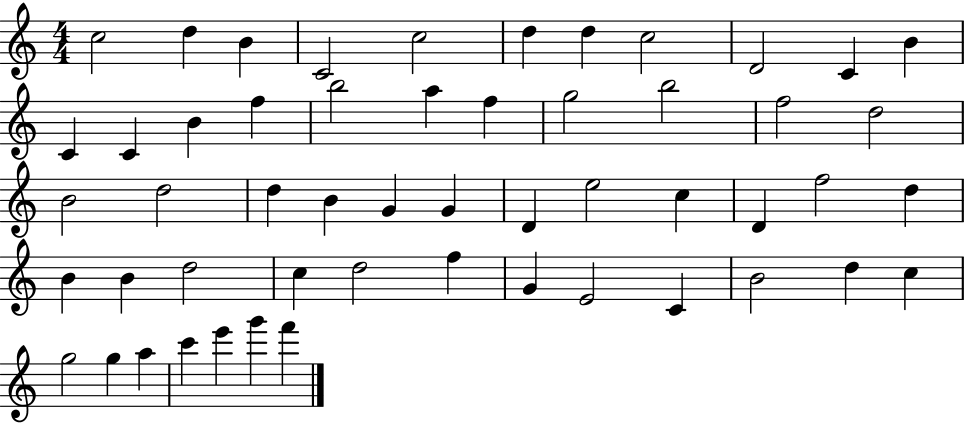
X:1
T:
M:4/4
L:1/8
K:C
c4 d2 B2 | C4 c4 | d2 d2 c4 | D4 C2 B2 |
C2 C2 B2 f2 | b4 a2 f2 | g4 b4 | f4 d4 |
B4 d4 | d2 B2 G2 G2 | D2 e4 c2 | D2 f4 d2 |
B2 B2 d4 | c2 d4 f2 | G2 E4 C2 | B4 d2 c2 |
g4 g2 a2 | c'2 e'2 g'2 f'2 |]